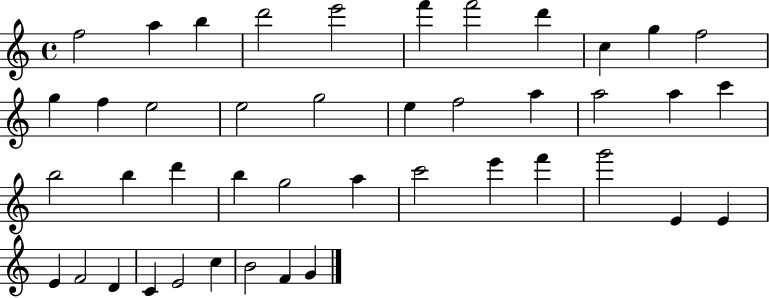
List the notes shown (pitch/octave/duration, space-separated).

F5/h A5/q B5/q D6/h E6/h F6/q F6/h D6/q C5/q G5/q F5/h G5/q F5/q E5/h E5/h G5/h E5/q F5/h A5/q A5/h A5/q C6/q B5/h B5/q D6/q B5/q G5/h A5/q C6/h E6/q F6/q G6/h E4/q E4/q E4/q F4/h D4/q C4/q E4/h C5/q B4/h F4/q G4/q